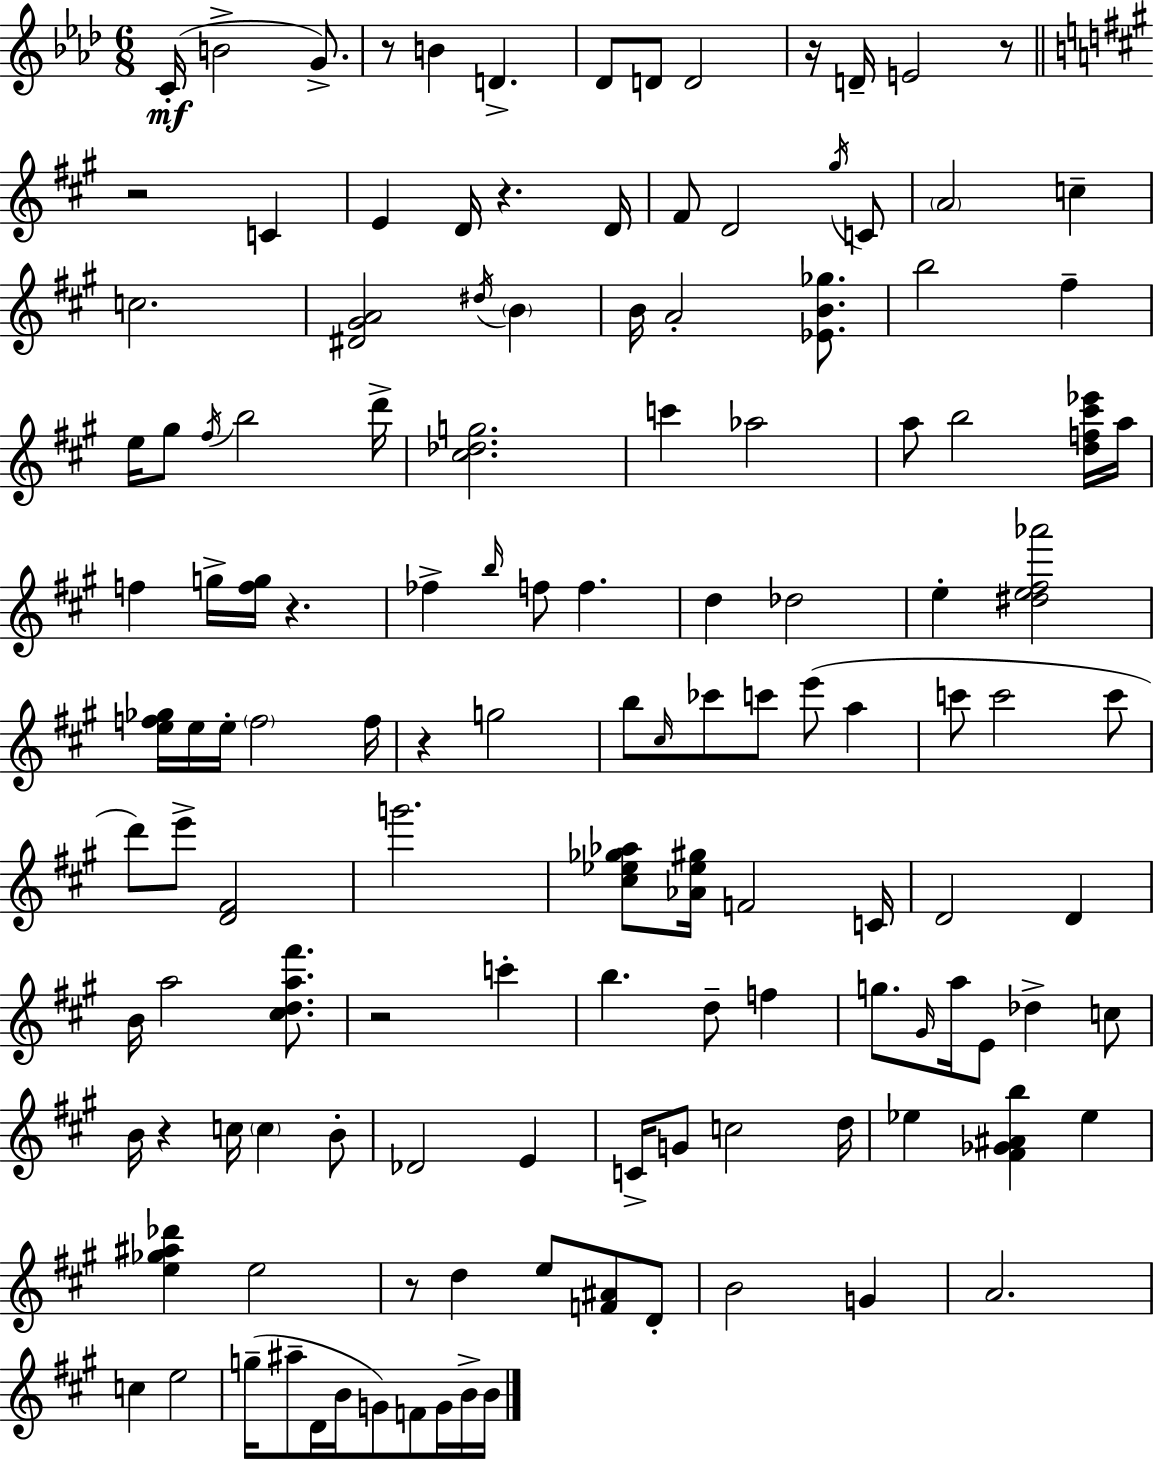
C4/s B4/h G4/e. R/e B4/q D4/q. Db4/e D4/e D4/h R/s D4/s E4/h R/e R/h C4/q E4/q D4/s R/q. D4/s F#4/e D4/h {G#5/s} C4/e A4/h C5/q C5/h. [D#4,G#4,A4]/h {D#5/s} B4/q B4/s A4/h [Eb4,B4,Gb5]/e. B5/h F#5/q E5/s G#5/e {F#5/s} B5/h D6/s [C#5,Db5,G5]/h. C6/q Ab5/h A5/e B5/h [D5,F5,C#6,Eb6]/s A5/s F5/q G5/s [F5,G5]/s R/q. Fb5/q {B5/s} F5/e F5/q. D5/q Db5/h E5/q [D#5,E5,F#5,Ab6]/h [E5,F5,Gb5]/s E5/s E5/s F5/h F5/s R/q G5/h B5/e {C#5/s} Cb6/e C6/e E6/e A5/q C6/e C6/h C6/e D6/e E6/e [D4,F#4]/h G6/h. [C#5,Eb5,Gb5,Ab5]/e [Ab4,Eb5,G#5]/s F4/h C4/s D4/h D4/q B4/s A5/h [C#5,D5,A5,F#6]/e. R/h C6/q B5/q. D5/e F5/q G5/e. {G#4/s} A5/s E4/e Db5/q C5/e B4/s R/q C5/s C5/q B4/e Db4/h E4/q C4/s G4/e C5/h D5/s Eb5/q [F#4,Gb4,A#4,B5]/q Eb5/q [E5,Gb5,A#5,Db6]/q E5/h R/e D5/q E5/e [F4,A#4]/e D4/e B4/h G4/q A4/h. C5/q E5/h G5/s A#5/e D4/s B4/s G4/e F4/e G4/s B4/s B4/s